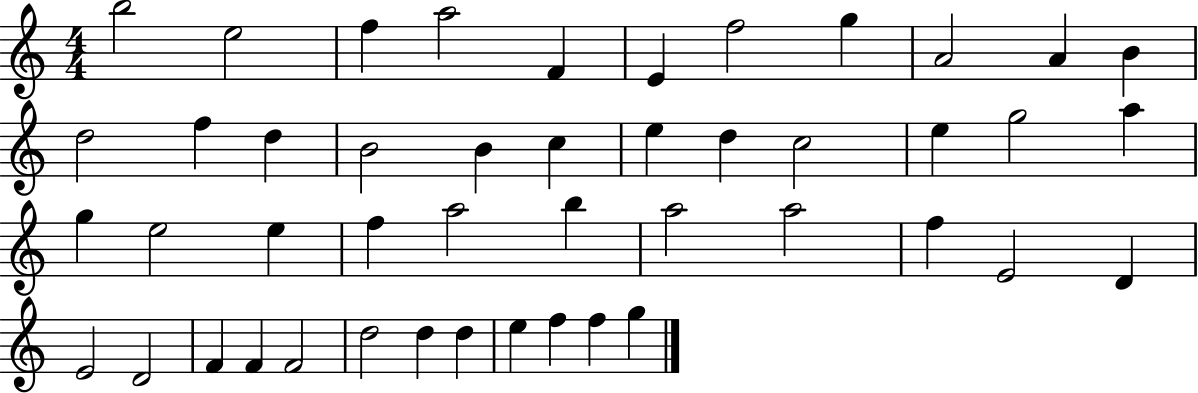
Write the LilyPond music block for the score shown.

{
  \clef treble
  \numericTimeSignature
  \time 4/4
  \key c \major
  b''2 e''2 | f''4 a''2 f'4 | e'4 f''2 g''4 | a'2 a'4 b'4 | \break d''2 f''4 d''4 | b'2 b'4 c''4 | e''4 d''4 c''2 | e''4 g''2 a''4 | \break g''4 e''2 e''4 | f''4 a''2 b''4 | a''2 a''2 | f''4 e'2 d'4 | \break e'2 d'2 | f'4 f'4 f'2 | d''2 d''4 d''4 | e''4 f''4 f''4 g''4 | \break \bar "|."
}